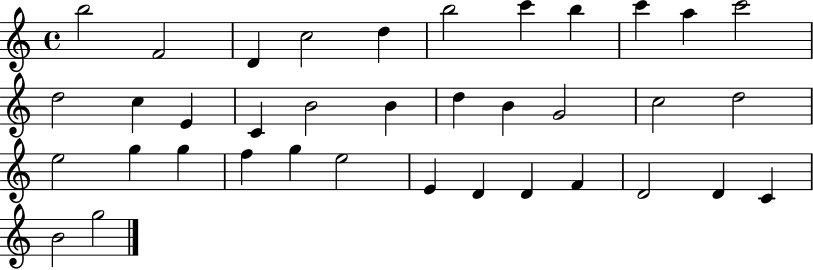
{
  \clef treble
  \time 4/4
  \defaultTimeSignature
  \key c \major
  b''2 f'2 | d'4 c''2 d''4 | b''2 c'''4 b''4 | c'''4 a''4 c'''2 | \break d''2 c''4 e'4 | c'4 b'2 b'4 | d''4 b'4 g'2 | c''2 d''2 | \break e''2 g''4 g''4 | f''4 g''4 e''2 | e'4 d'4 d'4 f'4 | d'2 d'4 c'4 | \break b'2 g''2 | \bar "|."
}